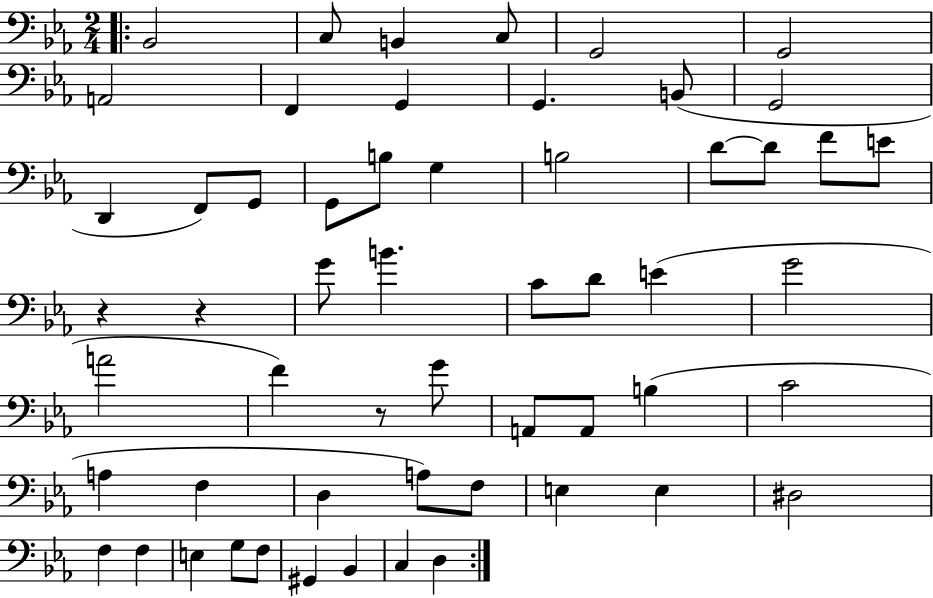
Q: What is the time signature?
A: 2/4